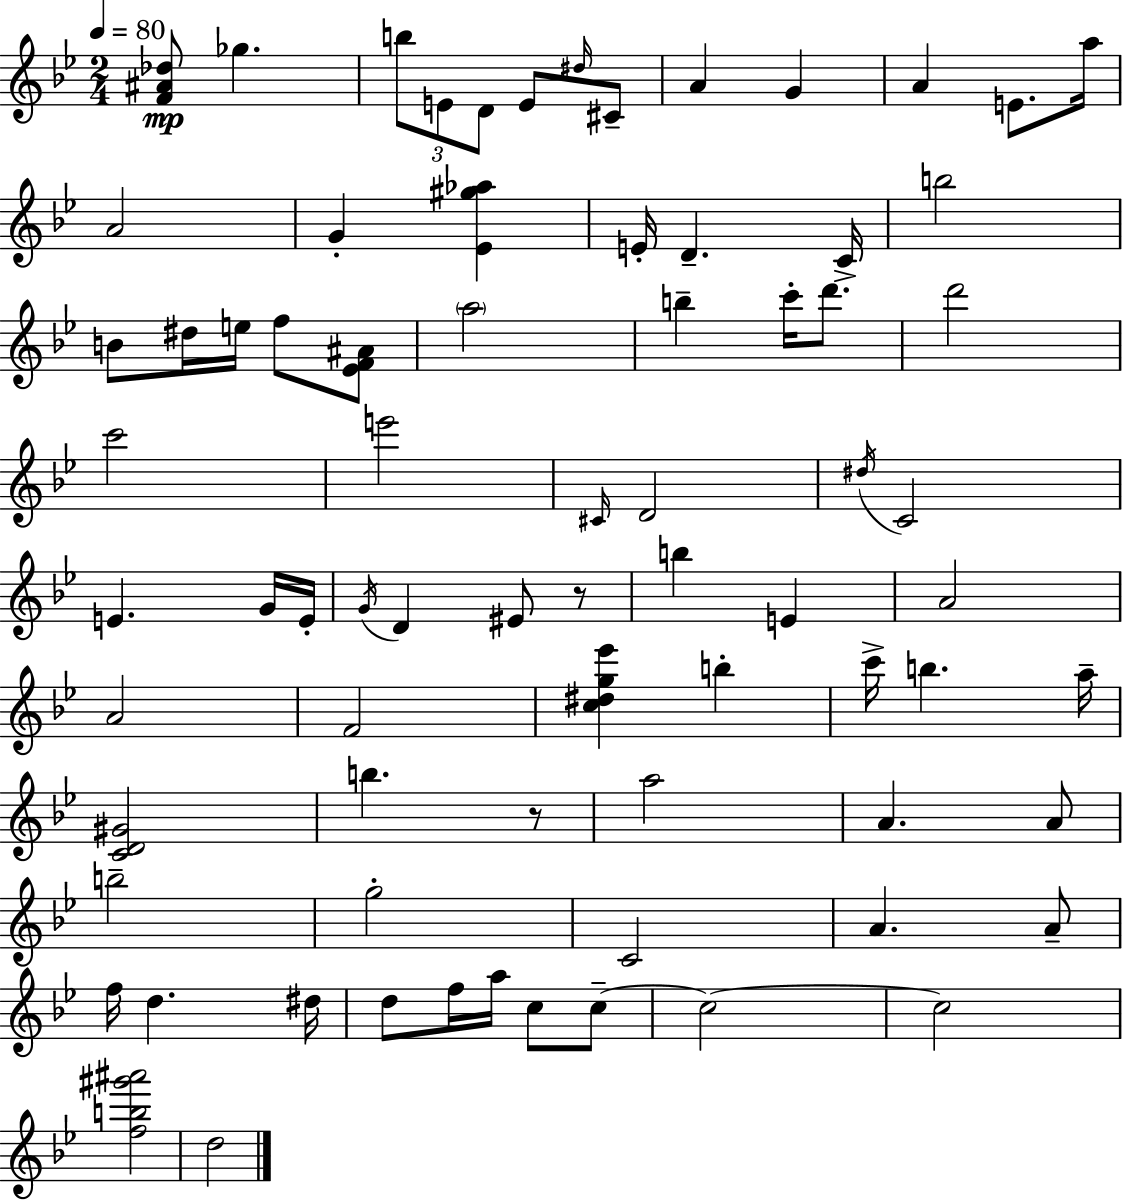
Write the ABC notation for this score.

X:1
T:
M:2/4
L:1/8
Q:1/4=80
K:Bb
!mp![F^A_d] _g3 | (3=b =E D =E {^d/2} !tenuto!^C | A2 G2 | A2 =E3/2 a/2 |
A4 | .G2 [E^g_a]2 | .=E/2 !tenuto!D3 !accent!C/2 | =b4 |
=B ^d/2 =e/2 f [_EF^A] | a4 | !tenuto!=b2 .c'/2 d'3/2 | d'4 |
c'4 | =e'4 | {^C/2} D4 | {/^d/2} C4 |
=E3 G/2 .=E/2 | {/G/2} D2 ^E z | =b2 =E2 | A4 |
A4 | F4 | [c^dge']2 .=b2 | !accent!c'/2 =b3 !tenuto!a/2 |
[CD^G]4 | =b3 z | a4 | A3 A |
!tenuto!=b4 | .g4 | C4 | A3 !tenuto!A |
f/2 d3 ^d/2 | d f/2 a/2 c !tenuto!c- | c4- | c4 |
[f=b^g'^a']4 | d4 |]